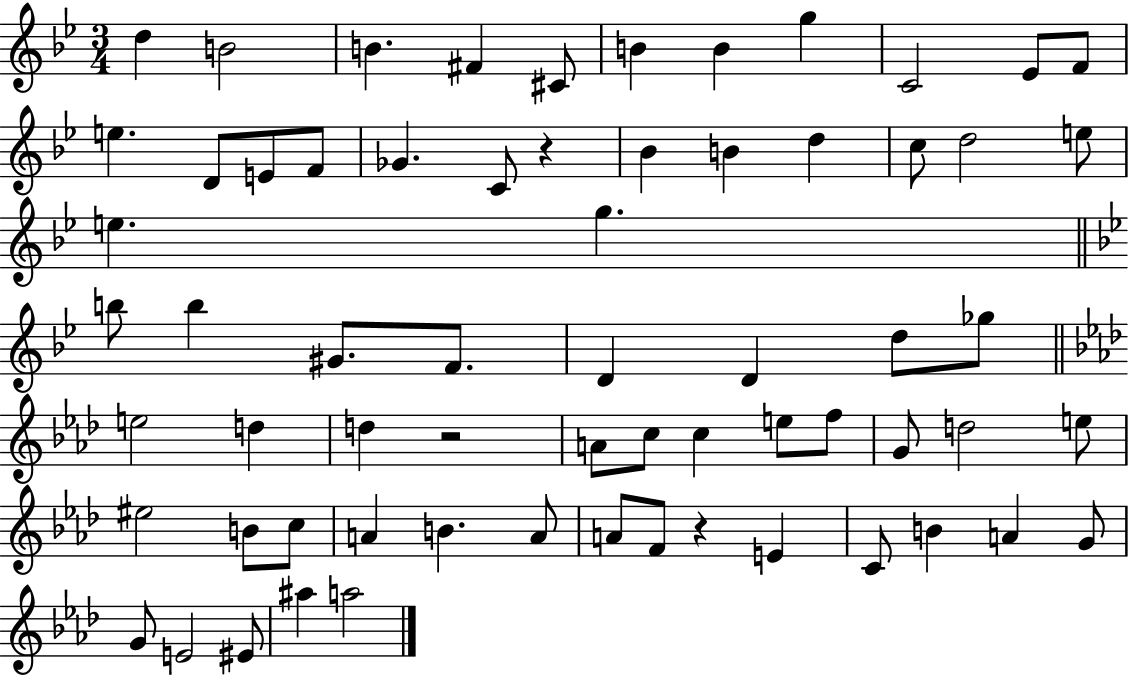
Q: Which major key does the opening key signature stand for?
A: Bb major